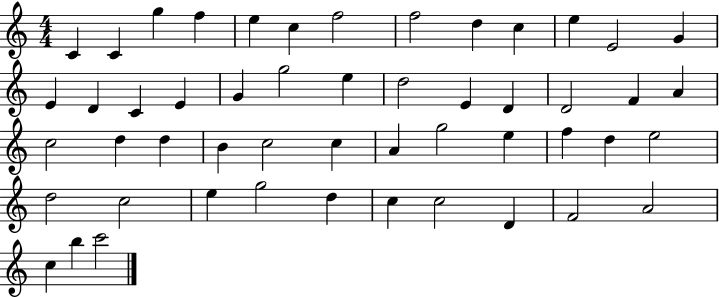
{
  \clef treble
  \numericTimeSignature
  \time 4/4
  \key c \major
  c'4 c'4 g''4 f''4 | e''4 c''4 f''2 | f''2 d''4 c''4 | e''4 e'2 g'4 | \break e'4 d'4 c'4 e'4 | g'4 g''2 e''4 | d''2 e'4 d'4 | d'2 f'4 a'4 | \break c''2 d''4 d''4 | b'4 c''2 c''4 | a'4 g''2 e''4 | f''4 d''4 e''2 | \break d''2 c''2 | e''4 g''2 d''4 | c''4 c''2 d'4 | f'2 a'2 | \break c''4 b''4 c'''2 | \bar "|."
}